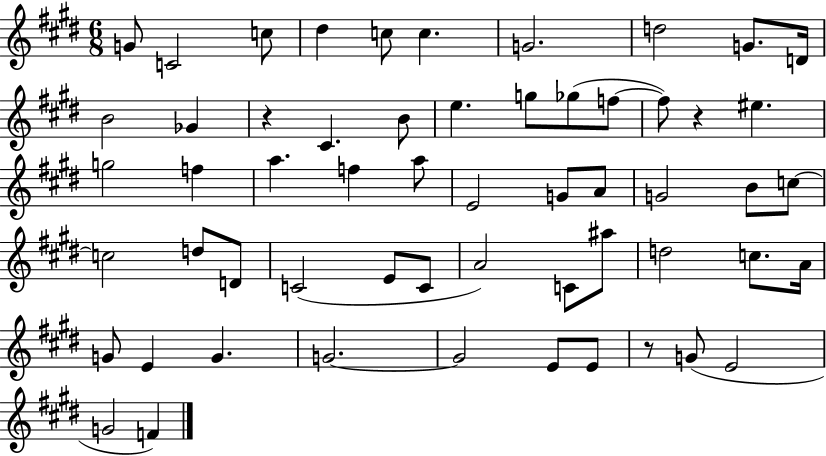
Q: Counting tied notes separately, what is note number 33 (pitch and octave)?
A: D5